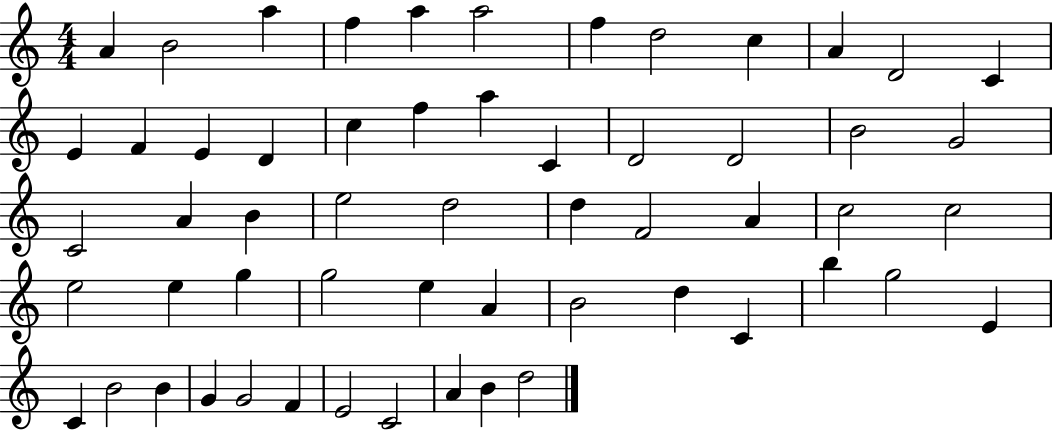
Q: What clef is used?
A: treble